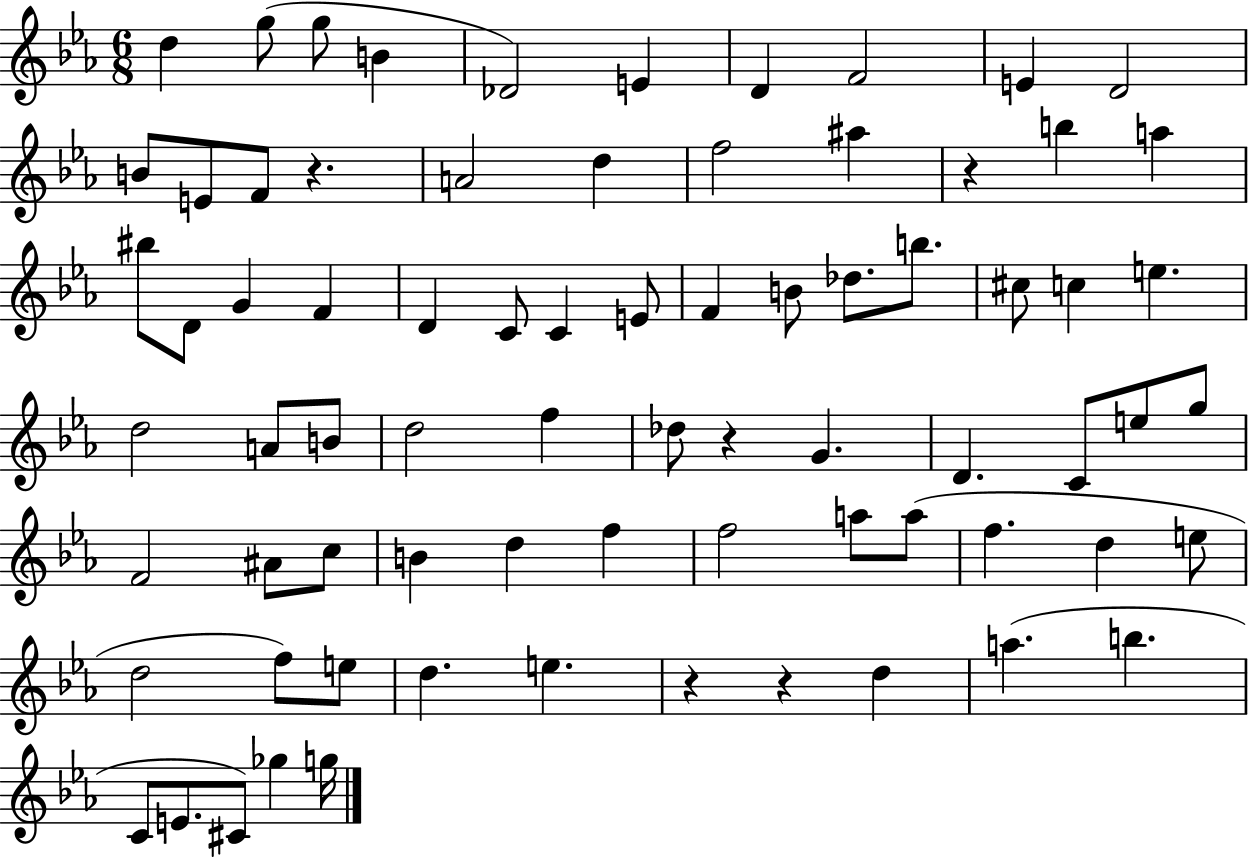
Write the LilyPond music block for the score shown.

{
  \clef treble
  \numericTimeSignature
  \time 6/8
  \key ees \major
  d''4 g''8( g''8 b'4 | des'2) e'4 | d'4 f'2 | e'4 d'2 | \break b'8 e'8 f'8 r4. | a'2 d''4 | f''2 ais''4 | r4 b''4 a''4 | \break bis''8 d'8 g'4 f'4 | d'4 c'8 c'4 e'8 | f'4 b'8 des''8. b''8. | cis''8 c''4 e''4. | \break d''2 a'8 b'8 | d''2 f''4 | des''8 r4 g'4. | d'4. c'8 e''8 g''8 | \break f'2 ais'8 c''8 | b'4 d''4 f''4 | f''2 a''8 a''8( | f''4. d''4 e''8 | \break d''2 f''8) e''8 | d''4. e''4. | r4 r4 d''4 | a''4.( b''4. | \break c'8 e'8. cis'8) ges''4 g''16 | \bar "|."
}